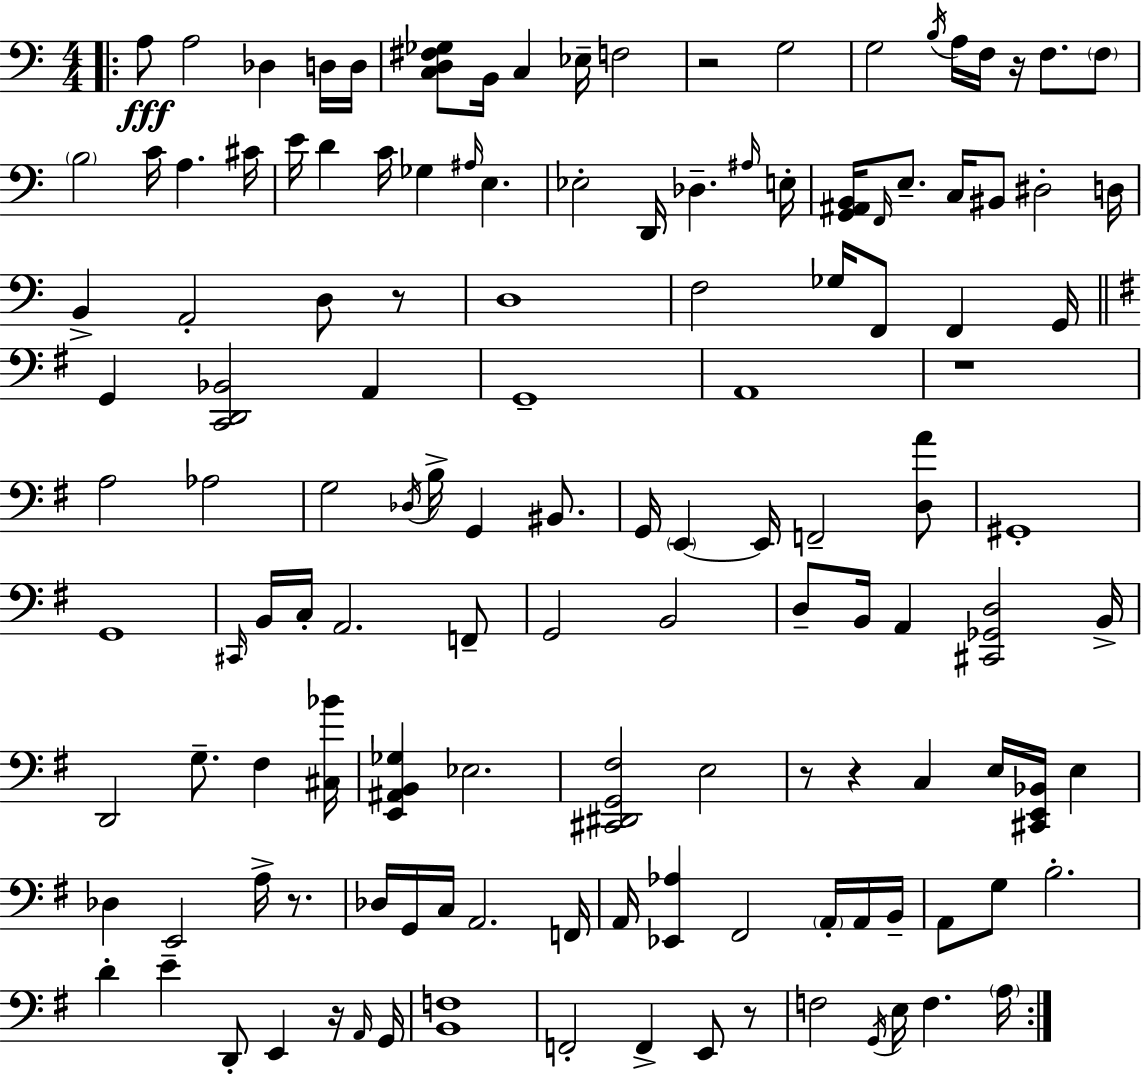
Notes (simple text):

A3/e A3/h Db3/q D3/s D3/s [C3,D3,F#3,Gb3]/e B2/s C3/q Eb3/s F3/h R/h G3/h G3/h {B3/s} A3/s F3/s R/s F3/e. F3/e B3/h C4/s A3/q. C#4/s E4/s D4/q C4/s Gb3/q {A#3/s} E3/q. Eb3/h D2/s Db3/q. {A#3/s} E3/s [G2,A#2,B2]/s {F2/s} E3/e. C3/s B#2/e D#3/h D3/s B2/q A2/h D3/e R/e D3/w F3/h Gb3/s F2/e F2/q G2/s G2/q [C2,D2,Bb2]/h A2/q G2/w A2/w R/w A3/h Ab3/h G3/h {Db3/s} B3/s G2/q B#2/e. G2/s E2/q E2/s F2/h [D3,A4]/e G#2/w G2/w {C#2/s} B2/s C3/s A2/h. F2/e G2/h B2/h D3/e B2/s A2/q [C#2,Gb2,D3]/h B2/s D2/h G3/e. F#3/q [C#3,Bb4]/s [E2,A#2,B2,Gb3]/q Eb3/h. [C#2,D#2,G2,F#3]/h E3/h R/e R/q C3/q E3/s [C#2,E2,Bb2]/s E3/q Db3/q E2/h A3/s R/e. Db3/s G2/s C3/s A2/h. F2/s A2/s [Eb2,Ab3]/q F#2/h A2/s A2/s B2/s A2/e G3/e B3/h. D4/q E4/q D2/e E2/q R/s {A2/s} G2/s [B2,F3]/w F2/h F2/q E2/e R/e F3/h {G2/s} E3/s F3/q. A3/s